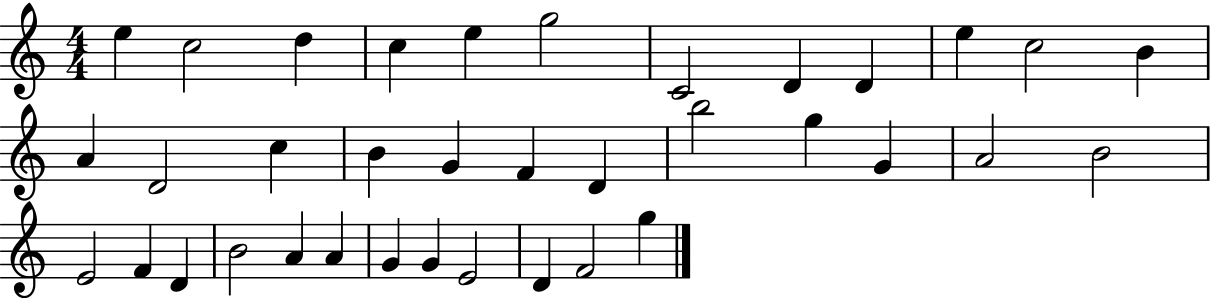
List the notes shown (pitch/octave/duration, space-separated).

E5/q C5/h D5/q C5/q E5/q G5/h C4/h D4/q D4/q E5/q C5/h B4/q A4/q D4/h C5/q B4/q G4/q F4/q D4/q B5/h G5/q G4/q A4/h B4/h E4/h F4/q D4/q B4/h A4/q A4/q G4/q G4/q E4/h D4/q F4/h G5/q